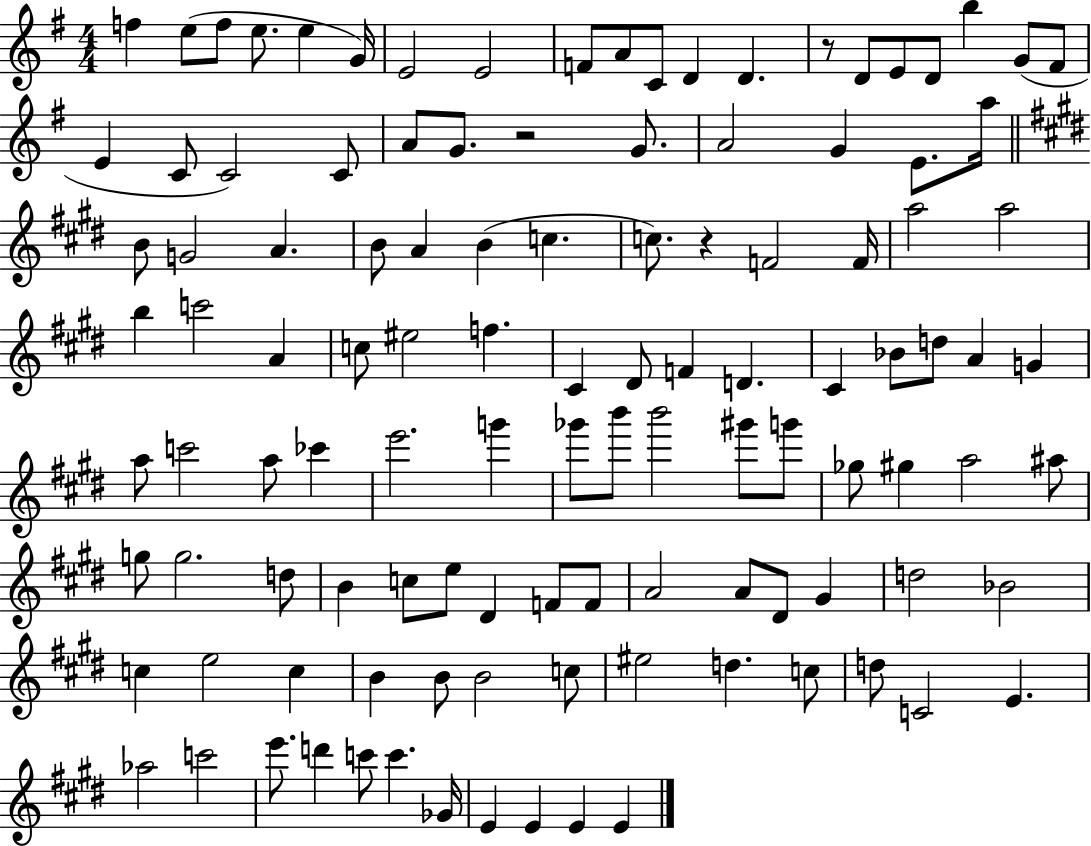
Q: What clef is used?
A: treble